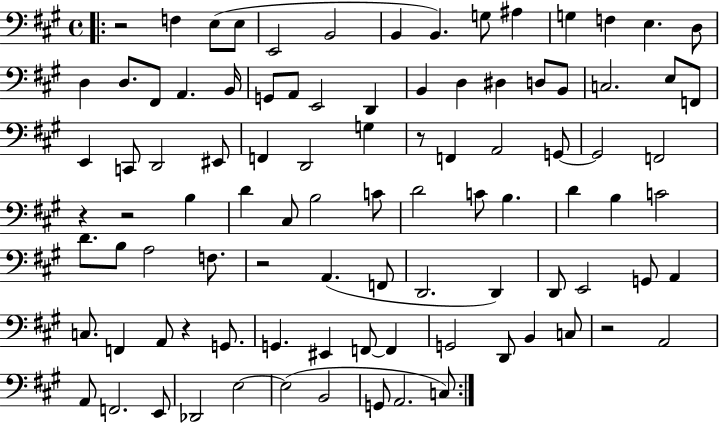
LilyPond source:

{
  \clef bass
  \time 4/4
  \defaultTimeSignature
  \key a \major
  \repeat volta 2 { \bar ".|:" r2 f4 e8( e8 | e,2 b,2 | b,4 b,4.) g8 ais4 | g4 f4 e4. d8 | \break d4 d8. fis,8 a,4. b,16 | g,8 a,8 e,2 d,4 | b,4 d4 dis4 d8 b,8 | c2. e8 f,8 | \break e,4 c,8 d,2 eis,8 | f,4 d,2 g4 | r8 f,4 a,2 g,8~ | g,2 f,2 | \break r4 r2 b4 | d'4 cis8 b2 c'8 | d'2 c'8 b4. | d'4 b4 c'2 | \break d'8. b8 a2 f8. | r2 a,4.( f,8 | d,2. d,4) | d,8 e,2 g,8 a,4 | \break c8. f,4 a,8 r4 g,8. | g,4. eis,4 f,8~ f,4 | g,2 d,8 b,4 c8 | r2 a,2 | \break a,8 f,2. e,8 | des,2 e2~ | e2( b,2 | g,8 a,2. c8) | \break }
}